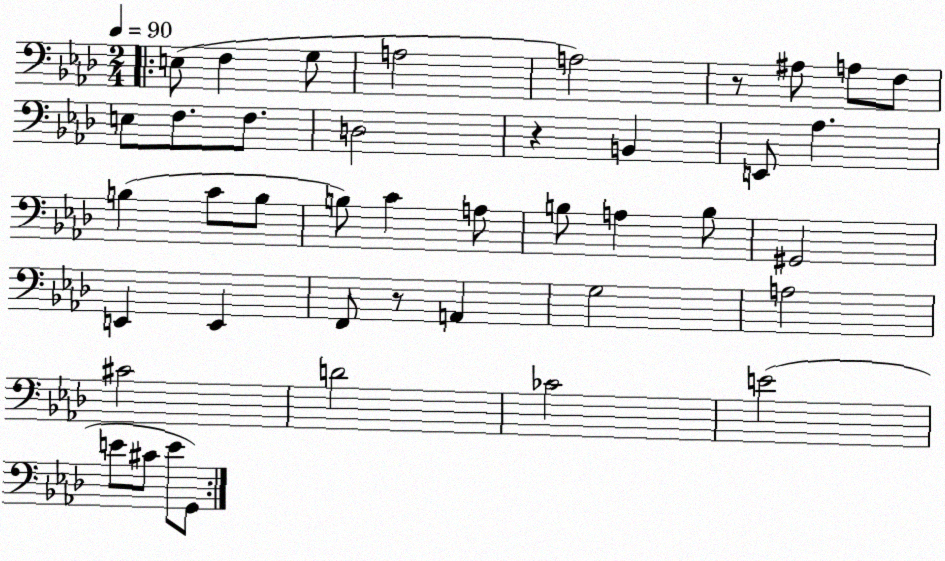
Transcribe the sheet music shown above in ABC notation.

X:1
T:
M:2/4
L:1/8
Q:1/4=90
K:Ab clef=bass
|: (=E, F,2 G, | =A,4 | =A,4) | z ^A, =A, F, |
=E, F,3/2 F,3/2 | =D,4 | z2 =B,,2 | =E,, A,3 |
(=B,2 C =B, | =B,) C2 =A, | =B, =A,2 =B, | ^G,,4 |
=E,,2 =E,,2 | F,, z =A,,2 | G,4 | =A,4 |
^C4 | =D4 | _C4 | (=E4 |
=E ^C =E G,,) :|